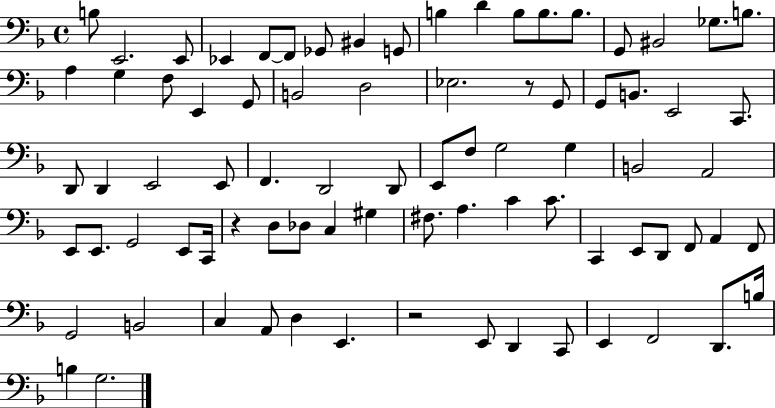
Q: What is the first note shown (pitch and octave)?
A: B3